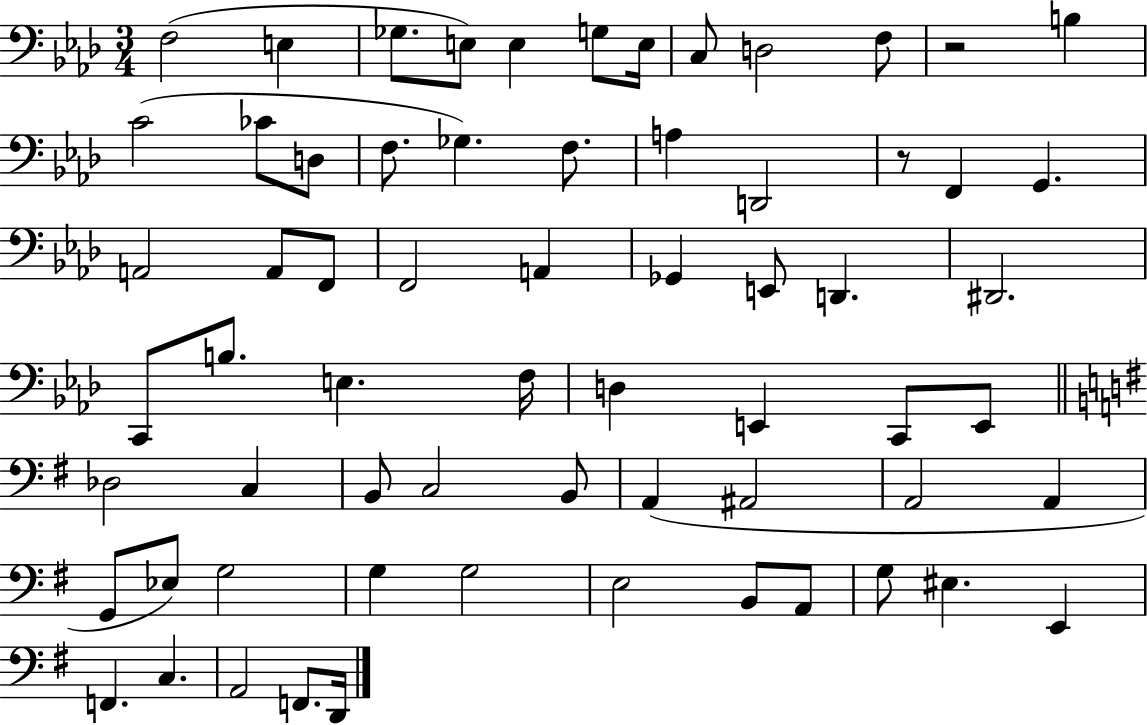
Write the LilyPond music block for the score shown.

{
  \clef bass
  \numericTimeSignature
  \time 3/4
  \key aes \major
  f2( e4 | ges8. e8) e4 g8 e16 | c8 d2 f8 | r2 b4 | \break c'2( ces'8 d8 | f8. ges4.) f8. | a4 d,2 | r8 f,4 g,4. | \break a,2 a,8 f,8 | f,2 a,4 | ges,4 e,8 d,4. | dis,2. | \break c,8 b8. e4. f16 | d4 e,4 c,8 e,8 | \bar "||" \break \key g \major des2 c4 | b,8 c2 b,8 | a,4( ais,2 | a,2 a,4 | \break g,8 ees8) g2 | g4 g2 | e2 b,8 a,8 | g8 eis4. e,4 | \break f,4. c4. | a,2 f,8. d,16 | \bar "|."
}